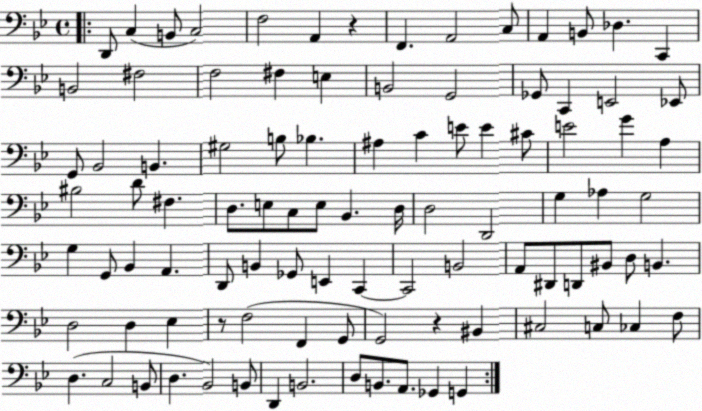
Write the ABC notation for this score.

X:1
T:
M:C
L:1/8
K:Bb clef=bass
|: D,, (C,2 =B,, C,4) | F,4 A,,2 z2 | F,,3 A,,4 C, | A,,2 =B,, _D,3 C,,2 |
=B,,4 ^F,4 | F,4 ^F,2 =E,2 | =B,,4 G,,4 | _G,, C,,2 =E,,4 _E,, |
G,, B,,4 =B,,3 | ^G,4 =B, _B,3 | ^A,2 C2 =E =E2 ^C | =E4 G2 A,2 |
^B,4 D ^F,3 | D,3/2 =E, C, =E, B,,3 D,/2 | D,4 D,,4 | G,2 _A,2 G,4 |
G,2 G,, B,,2 A,,3 | D,, =B,,2 _G,, =E,,2 C,,2- | C,,4 =B,,4 | A,, ^D,, =D,, ^B,, =D, =B,,3 |
D,4 D,2 E,2 | z (F,4 F,,2 G,, | G,,4) z2 ^B,,2 | ^C,4 =C, _C,2 F, |
(D,3 C,4 =B,, | D,3 B,,4) =B,, | D,,2 =B,,6 | D, =B,,3/2 A,,3/2 _G,,2 =G,,2 :|